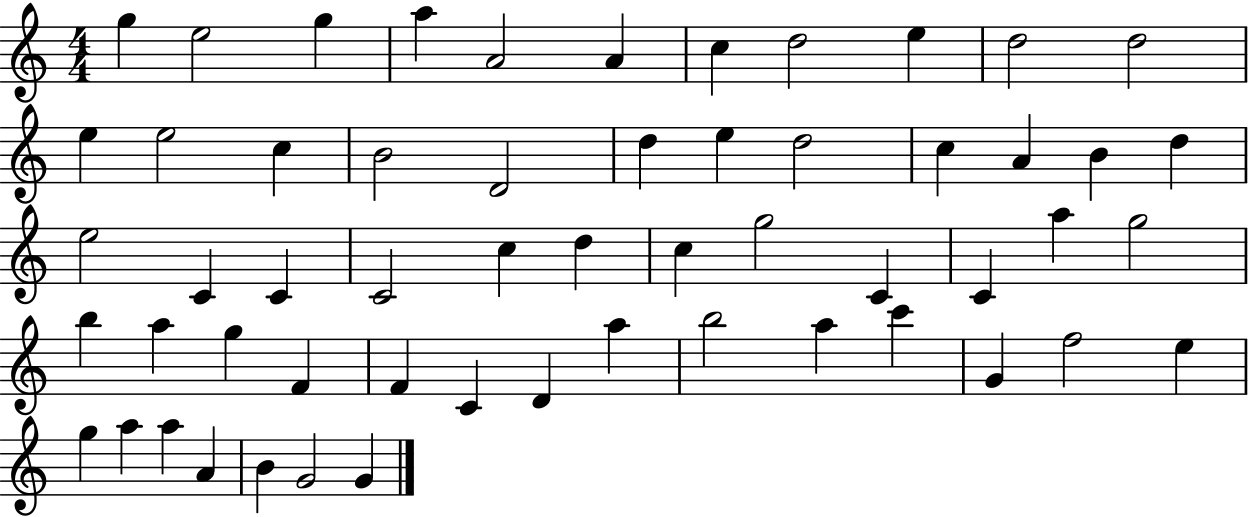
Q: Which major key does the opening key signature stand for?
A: C major